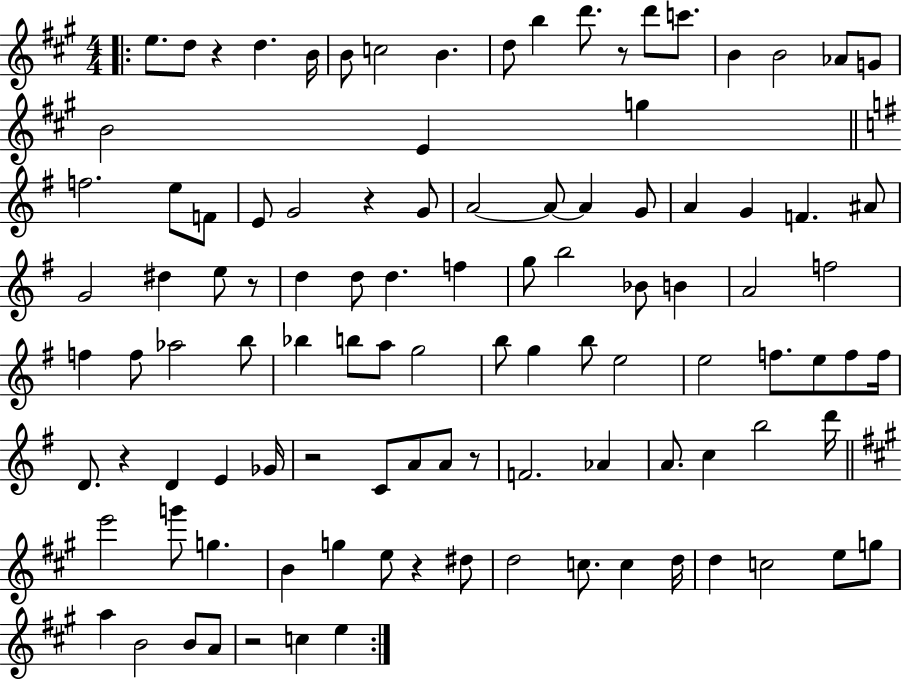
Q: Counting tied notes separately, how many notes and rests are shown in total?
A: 106